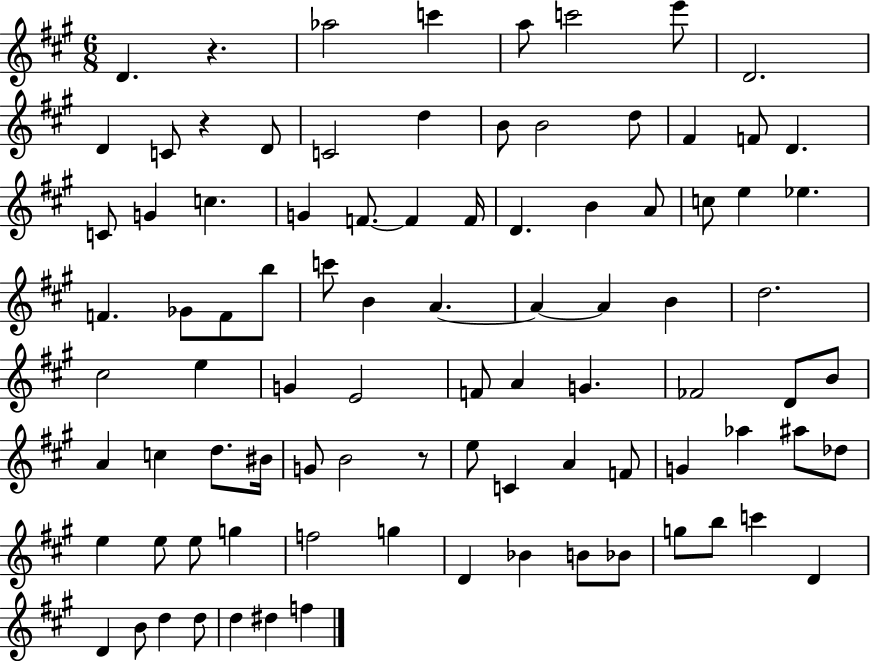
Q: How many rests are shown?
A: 3